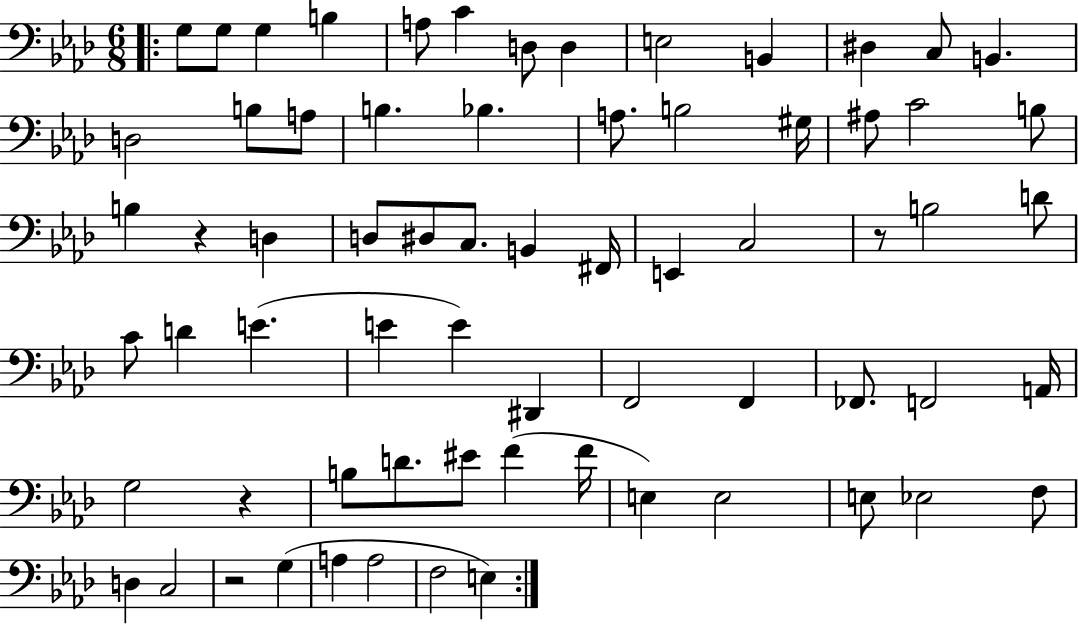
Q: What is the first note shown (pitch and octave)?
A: G3